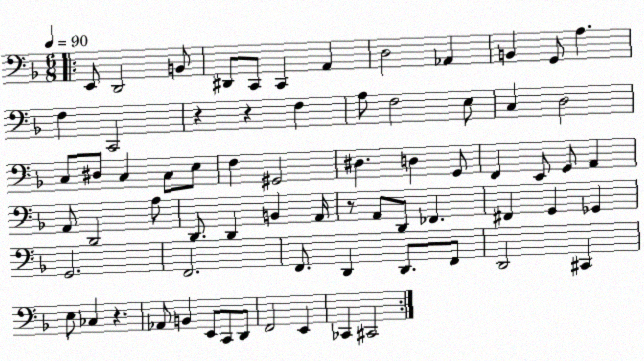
X:1
T:
M:6/8
L:1/8
Q:1/4=90
K:F clef=bass
|: E,, D,,4 =B,, | ^D,, C,, C,,2 A,,2 | D,4 _A,,2 | =B,,2 G,, A,3 |
F,2 C,,4 | z2 z2 F,2 | A, F,4 E, | C,2 D,4 |
C, ^D, C,2 C, E, | F,2 ^G,,4 | ^D,3 =D,2 G,, | F,,2 E,, G,, A,,2 |
A,, D,,4 A, | D,,3/2 D,,2 =B,,2 A,,/2 | z A,, D,, _F,,3 | ^F,,2 G,,2 _G,,2 |
G,,6 | F,,6 | F,,3/2 D,,2 D,,3/2 F,, | D,,4 ^C,,2 |
E, _C,2 z3 | _A,, =B,,2 E,, C,, D,, | F,,4 E,,2 | _C,,2 ^C,,4 :|